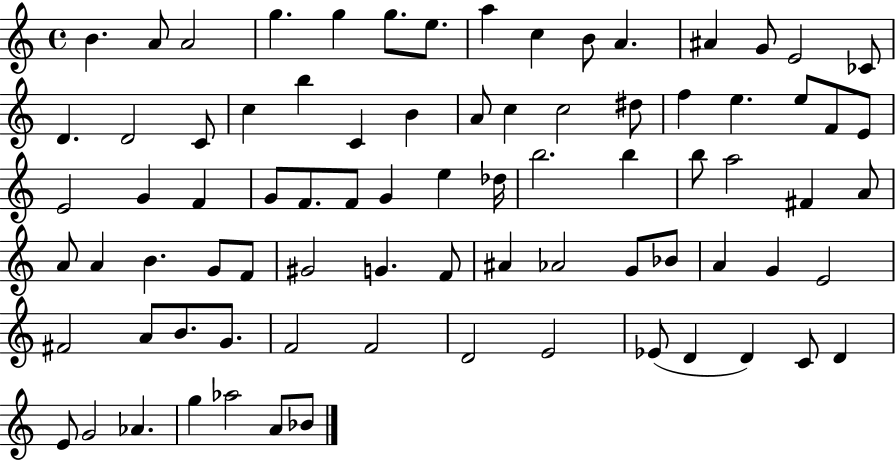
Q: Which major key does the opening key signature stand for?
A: C major